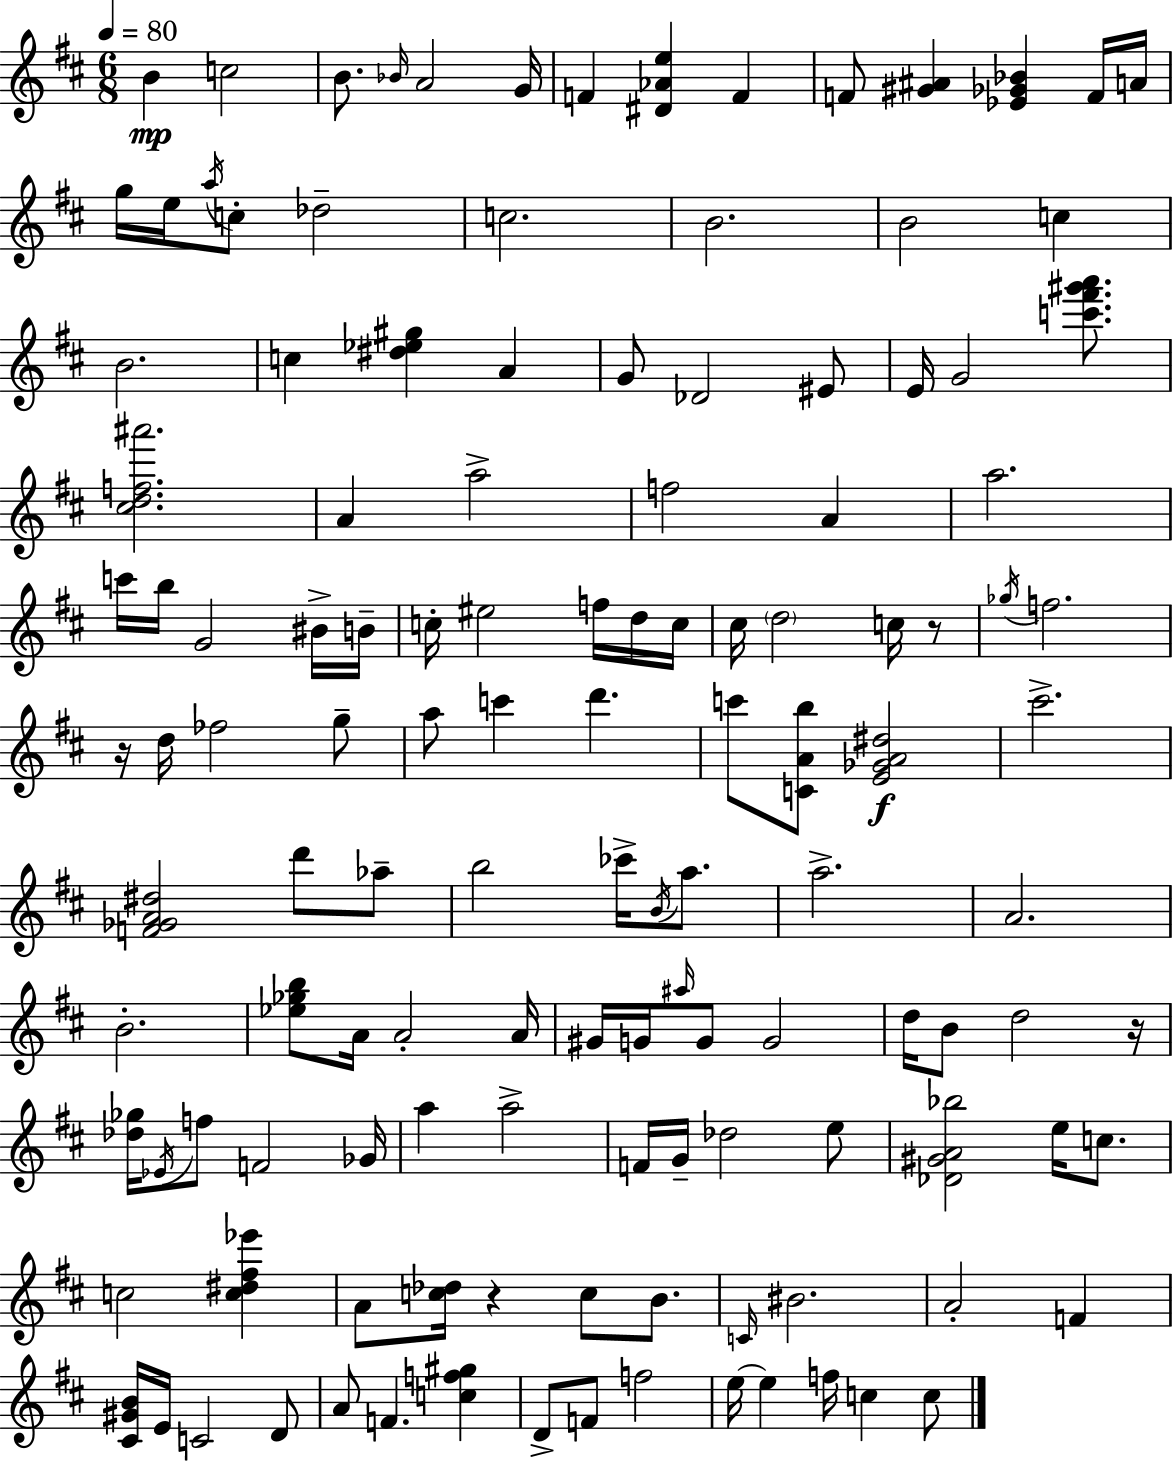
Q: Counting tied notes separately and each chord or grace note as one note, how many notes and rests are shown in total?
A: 129